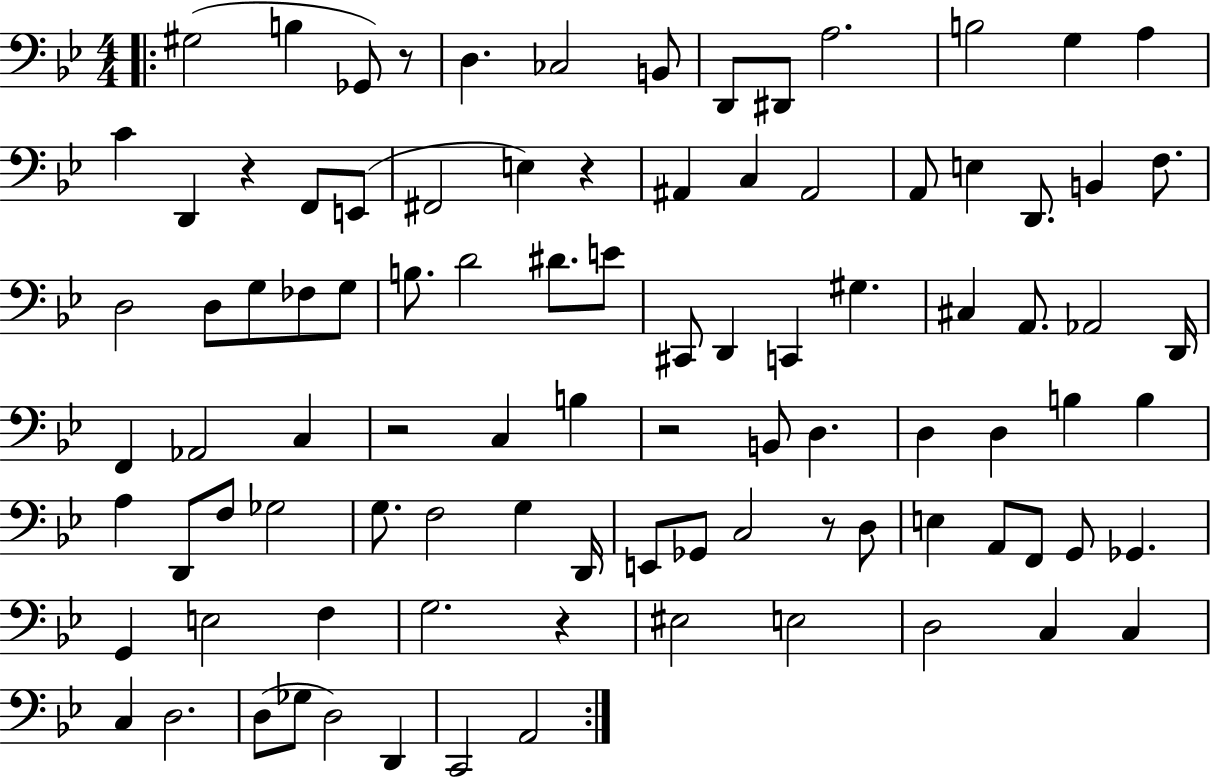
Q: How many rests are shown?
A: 7